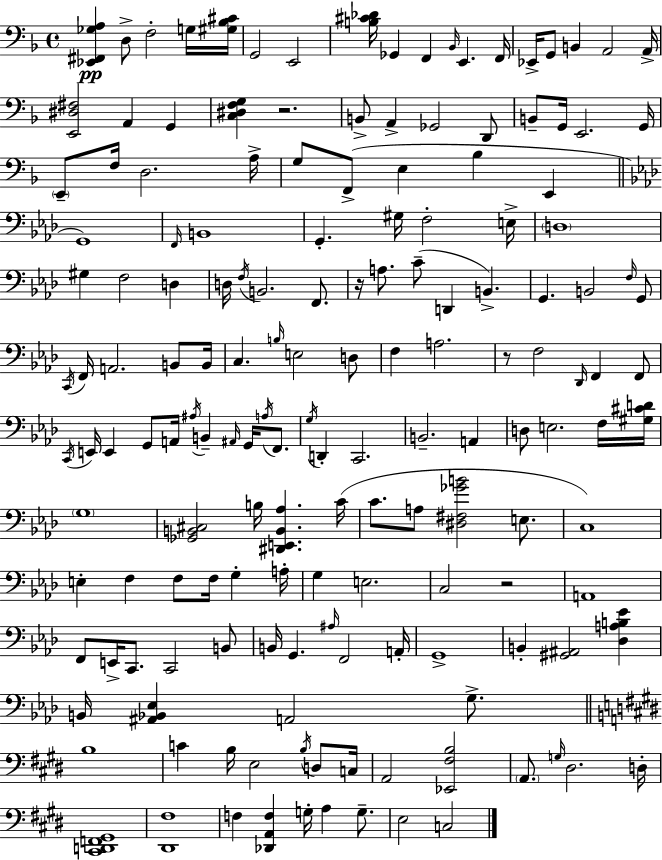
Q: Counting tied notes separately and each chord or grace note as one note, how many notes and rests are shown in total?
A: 161